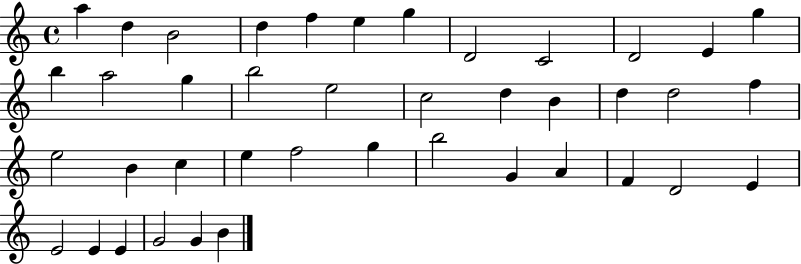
A5/q D5/q B4/h D5/q F5/q E5/q G5/q D4/h C4/h D4/h E4/q G5/q B5/q A5/h G5/q B5/h E5/h C5/h D5/q B4/q D5/q D5/h F5/q E5/h B4/q C5/q E5/q F5/h G5/q B5/h G4/q A4/q F4/q D4/h E4/q E4/h E4/q E4/q G4/h G4/q B4/q